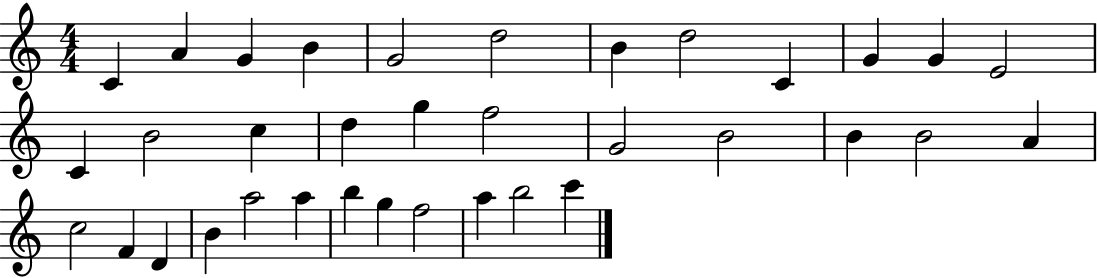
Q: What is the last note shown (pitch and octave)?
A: C6